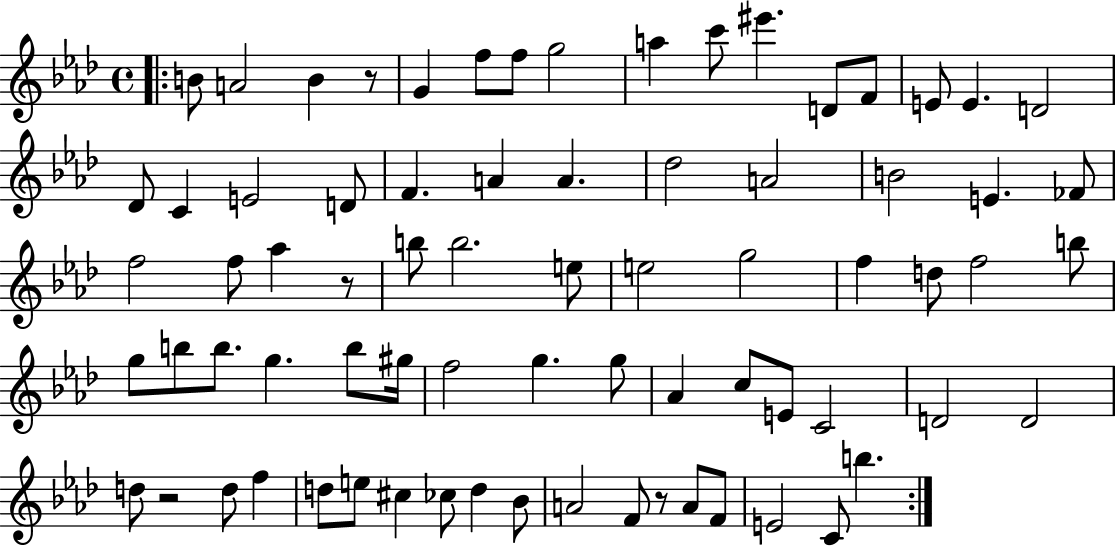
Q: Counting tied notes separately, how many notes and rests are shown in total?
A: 74